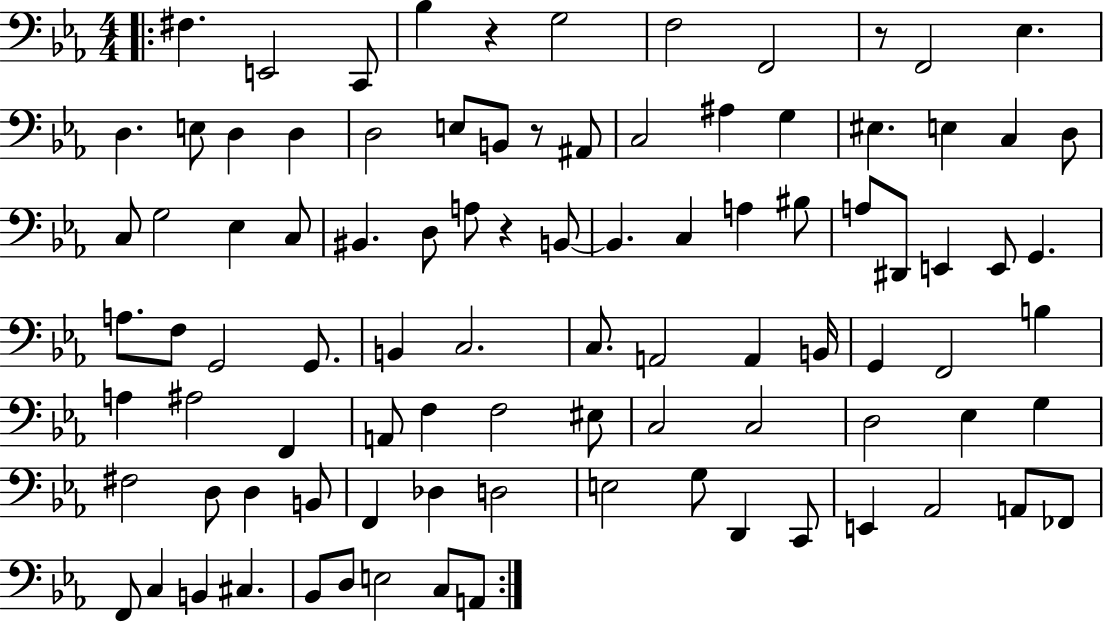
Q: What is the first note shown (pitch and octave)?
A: F#3